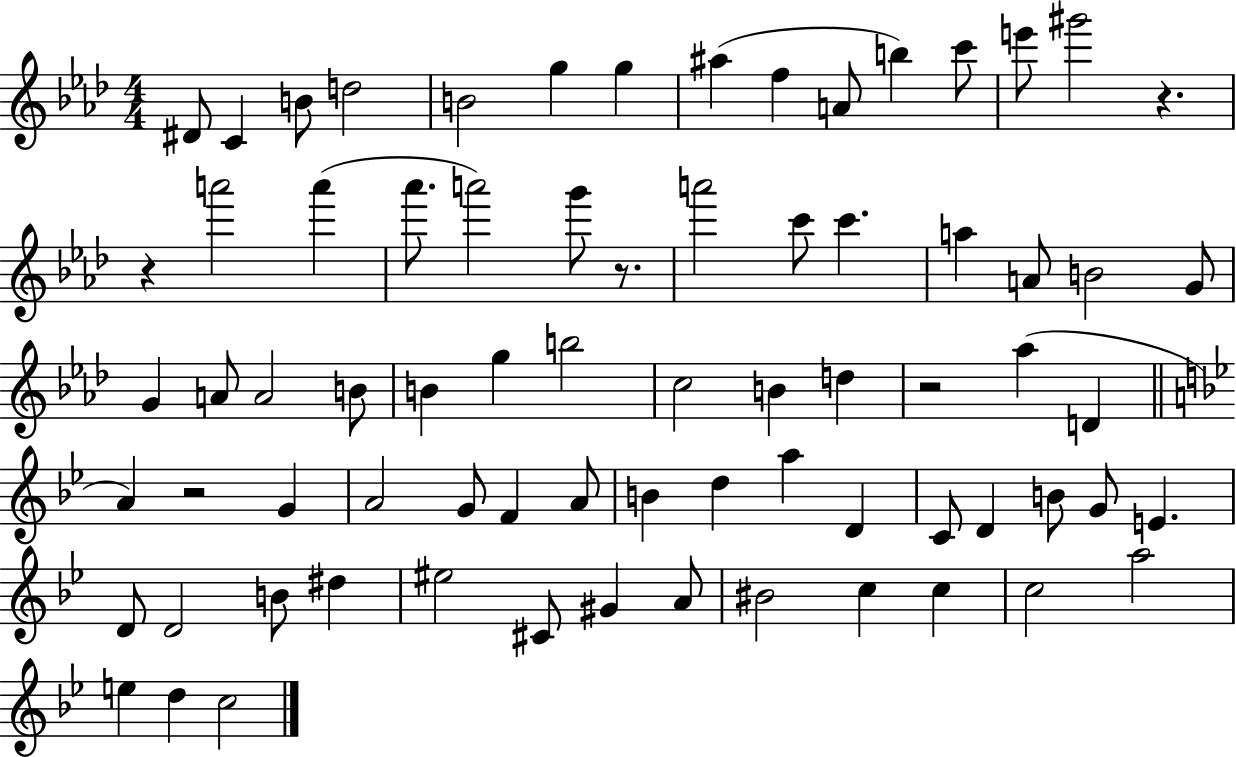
{
  \clef treble
  \numericTimeSignature
  \time 4/4
  \key aes \major
  dis'8 c'4 b'8 d''2 | b'2 g''4 g''4 | ais''4( f''4 a'8 b''4) c'''8 | e'''8 gis'''2 r4. | \break r4 a'''2 a'''4( | aes'''8. a'''2) g'''8 r8. | a'''2 c'''8 c'''4. | a''4 a'8 b'2 g'8 | \break g'4 a'8 a'2 b'8 | b'4 g''4 b''2 | c''2 b'4 d''4 | r2 aes''4( d'4 | \break \bar "||" \break \key g \minor a'4) r2 g'4 | a'2 g'8 f'4 a'8 | b'4 d''4 a''4 d'4 | c'8 d'4 b'8 g'8 e'4. | \break d'8 d'2 b'8 dis''4 | eis''2 cis'8 gis'4 a'8 | bis'2 c''4 c''4 | c''2 a''2 | \break e''4 d''4 c''2 | \bar "|."
}